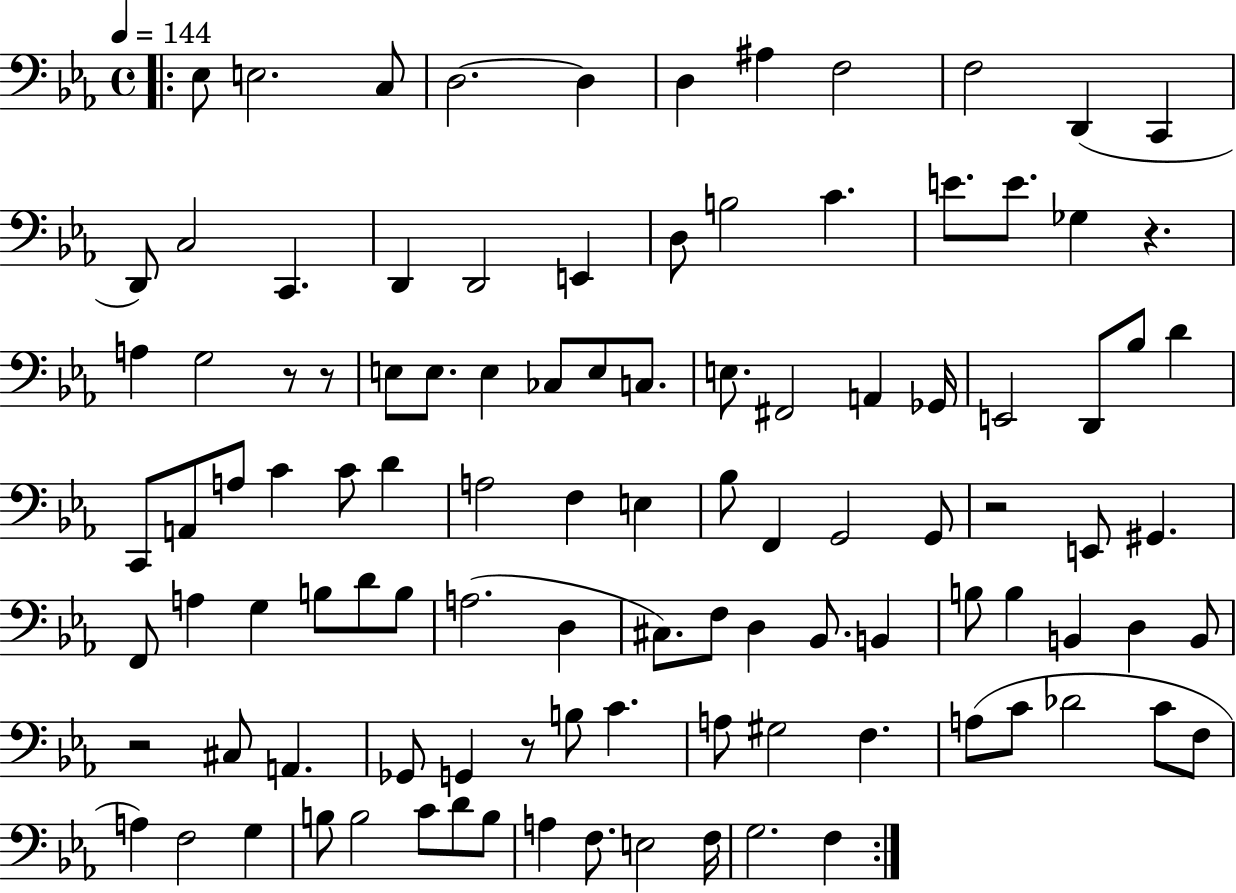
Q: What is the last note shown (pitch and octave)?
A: F3